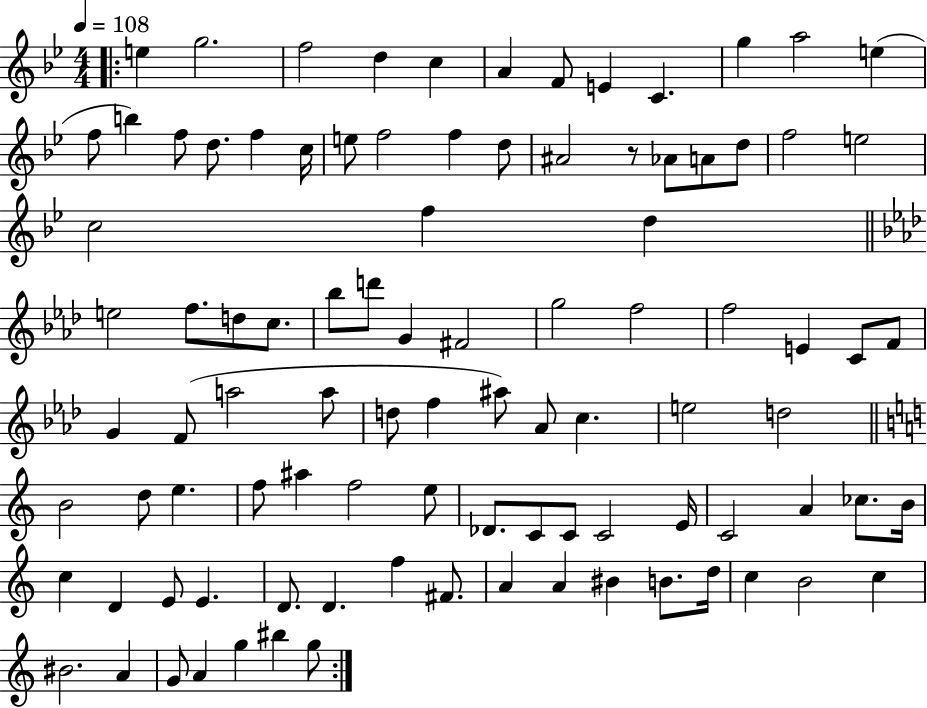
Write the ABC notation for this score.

X:1
T:
M:4/4
L:1/8
Q:1/4=108
K:Bb
|: =e2 g6 | f4 d2 c2 | A2 F =E2 C3 | g2 a4 (=e2 |
f =b2) f d3/2 f2 c/2 | =e f4 f2 d | ^A4 z _A =A d | f4 =e4 |
c4 f2 d2 ||
K:Ab
=e4 f3/2 =d c3/2 | b =d' G2 ^F4 | g4 f4 | f4 =E2 C F |
G2 (F =a4 =a | =d f2 ^a) _A c3 | =e4 =d4 ||
K:C
B4 d e3 | f ^a2 f4 e | _D3/2 C C C4 E/2 | C4 A2 _c3/2 B/2 |
c2 D2 E E3 | D3/2 D3 f2 ^F3/2 | A2 A2 ^B2 =B3/2 d/2 | c2 B4 c2 |
^B6 A2 | G A2 g2 ^b2 g :|